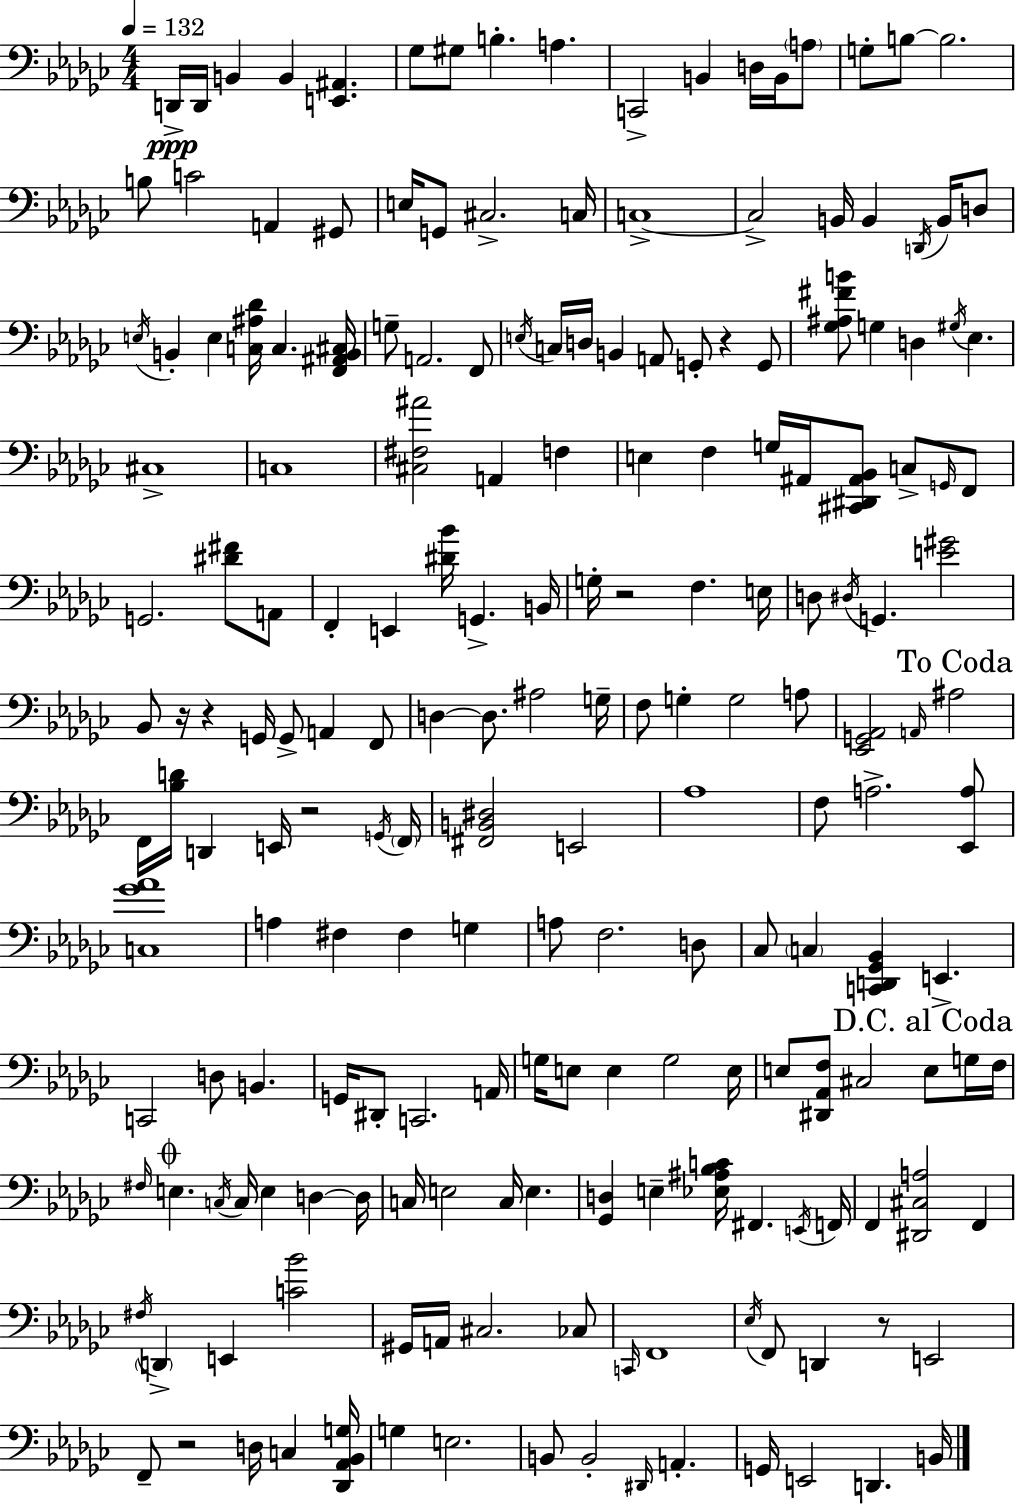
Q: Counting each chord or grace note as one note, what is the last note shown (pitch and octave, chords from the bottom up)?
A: B2